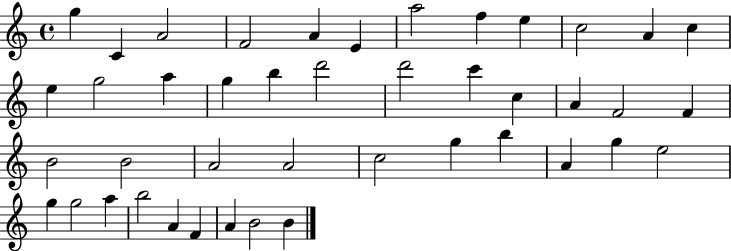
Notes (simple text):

G5/q C4/q A4/h F4/h A4/q E4/q A5/h F5/q E5/q C5/h A4/q C5/q E5/q G5/h A5/q G5/q B5/q D6/h D6/h C6/q C5/q A4/q F4/h F4/q B4/h B4/h A4/h A4/h C5/h G5/q B5/q A4/q G5/q E5/h G5/q G5/h A5/q B5/h A4/q F4/q A4/q B4/h B4/q